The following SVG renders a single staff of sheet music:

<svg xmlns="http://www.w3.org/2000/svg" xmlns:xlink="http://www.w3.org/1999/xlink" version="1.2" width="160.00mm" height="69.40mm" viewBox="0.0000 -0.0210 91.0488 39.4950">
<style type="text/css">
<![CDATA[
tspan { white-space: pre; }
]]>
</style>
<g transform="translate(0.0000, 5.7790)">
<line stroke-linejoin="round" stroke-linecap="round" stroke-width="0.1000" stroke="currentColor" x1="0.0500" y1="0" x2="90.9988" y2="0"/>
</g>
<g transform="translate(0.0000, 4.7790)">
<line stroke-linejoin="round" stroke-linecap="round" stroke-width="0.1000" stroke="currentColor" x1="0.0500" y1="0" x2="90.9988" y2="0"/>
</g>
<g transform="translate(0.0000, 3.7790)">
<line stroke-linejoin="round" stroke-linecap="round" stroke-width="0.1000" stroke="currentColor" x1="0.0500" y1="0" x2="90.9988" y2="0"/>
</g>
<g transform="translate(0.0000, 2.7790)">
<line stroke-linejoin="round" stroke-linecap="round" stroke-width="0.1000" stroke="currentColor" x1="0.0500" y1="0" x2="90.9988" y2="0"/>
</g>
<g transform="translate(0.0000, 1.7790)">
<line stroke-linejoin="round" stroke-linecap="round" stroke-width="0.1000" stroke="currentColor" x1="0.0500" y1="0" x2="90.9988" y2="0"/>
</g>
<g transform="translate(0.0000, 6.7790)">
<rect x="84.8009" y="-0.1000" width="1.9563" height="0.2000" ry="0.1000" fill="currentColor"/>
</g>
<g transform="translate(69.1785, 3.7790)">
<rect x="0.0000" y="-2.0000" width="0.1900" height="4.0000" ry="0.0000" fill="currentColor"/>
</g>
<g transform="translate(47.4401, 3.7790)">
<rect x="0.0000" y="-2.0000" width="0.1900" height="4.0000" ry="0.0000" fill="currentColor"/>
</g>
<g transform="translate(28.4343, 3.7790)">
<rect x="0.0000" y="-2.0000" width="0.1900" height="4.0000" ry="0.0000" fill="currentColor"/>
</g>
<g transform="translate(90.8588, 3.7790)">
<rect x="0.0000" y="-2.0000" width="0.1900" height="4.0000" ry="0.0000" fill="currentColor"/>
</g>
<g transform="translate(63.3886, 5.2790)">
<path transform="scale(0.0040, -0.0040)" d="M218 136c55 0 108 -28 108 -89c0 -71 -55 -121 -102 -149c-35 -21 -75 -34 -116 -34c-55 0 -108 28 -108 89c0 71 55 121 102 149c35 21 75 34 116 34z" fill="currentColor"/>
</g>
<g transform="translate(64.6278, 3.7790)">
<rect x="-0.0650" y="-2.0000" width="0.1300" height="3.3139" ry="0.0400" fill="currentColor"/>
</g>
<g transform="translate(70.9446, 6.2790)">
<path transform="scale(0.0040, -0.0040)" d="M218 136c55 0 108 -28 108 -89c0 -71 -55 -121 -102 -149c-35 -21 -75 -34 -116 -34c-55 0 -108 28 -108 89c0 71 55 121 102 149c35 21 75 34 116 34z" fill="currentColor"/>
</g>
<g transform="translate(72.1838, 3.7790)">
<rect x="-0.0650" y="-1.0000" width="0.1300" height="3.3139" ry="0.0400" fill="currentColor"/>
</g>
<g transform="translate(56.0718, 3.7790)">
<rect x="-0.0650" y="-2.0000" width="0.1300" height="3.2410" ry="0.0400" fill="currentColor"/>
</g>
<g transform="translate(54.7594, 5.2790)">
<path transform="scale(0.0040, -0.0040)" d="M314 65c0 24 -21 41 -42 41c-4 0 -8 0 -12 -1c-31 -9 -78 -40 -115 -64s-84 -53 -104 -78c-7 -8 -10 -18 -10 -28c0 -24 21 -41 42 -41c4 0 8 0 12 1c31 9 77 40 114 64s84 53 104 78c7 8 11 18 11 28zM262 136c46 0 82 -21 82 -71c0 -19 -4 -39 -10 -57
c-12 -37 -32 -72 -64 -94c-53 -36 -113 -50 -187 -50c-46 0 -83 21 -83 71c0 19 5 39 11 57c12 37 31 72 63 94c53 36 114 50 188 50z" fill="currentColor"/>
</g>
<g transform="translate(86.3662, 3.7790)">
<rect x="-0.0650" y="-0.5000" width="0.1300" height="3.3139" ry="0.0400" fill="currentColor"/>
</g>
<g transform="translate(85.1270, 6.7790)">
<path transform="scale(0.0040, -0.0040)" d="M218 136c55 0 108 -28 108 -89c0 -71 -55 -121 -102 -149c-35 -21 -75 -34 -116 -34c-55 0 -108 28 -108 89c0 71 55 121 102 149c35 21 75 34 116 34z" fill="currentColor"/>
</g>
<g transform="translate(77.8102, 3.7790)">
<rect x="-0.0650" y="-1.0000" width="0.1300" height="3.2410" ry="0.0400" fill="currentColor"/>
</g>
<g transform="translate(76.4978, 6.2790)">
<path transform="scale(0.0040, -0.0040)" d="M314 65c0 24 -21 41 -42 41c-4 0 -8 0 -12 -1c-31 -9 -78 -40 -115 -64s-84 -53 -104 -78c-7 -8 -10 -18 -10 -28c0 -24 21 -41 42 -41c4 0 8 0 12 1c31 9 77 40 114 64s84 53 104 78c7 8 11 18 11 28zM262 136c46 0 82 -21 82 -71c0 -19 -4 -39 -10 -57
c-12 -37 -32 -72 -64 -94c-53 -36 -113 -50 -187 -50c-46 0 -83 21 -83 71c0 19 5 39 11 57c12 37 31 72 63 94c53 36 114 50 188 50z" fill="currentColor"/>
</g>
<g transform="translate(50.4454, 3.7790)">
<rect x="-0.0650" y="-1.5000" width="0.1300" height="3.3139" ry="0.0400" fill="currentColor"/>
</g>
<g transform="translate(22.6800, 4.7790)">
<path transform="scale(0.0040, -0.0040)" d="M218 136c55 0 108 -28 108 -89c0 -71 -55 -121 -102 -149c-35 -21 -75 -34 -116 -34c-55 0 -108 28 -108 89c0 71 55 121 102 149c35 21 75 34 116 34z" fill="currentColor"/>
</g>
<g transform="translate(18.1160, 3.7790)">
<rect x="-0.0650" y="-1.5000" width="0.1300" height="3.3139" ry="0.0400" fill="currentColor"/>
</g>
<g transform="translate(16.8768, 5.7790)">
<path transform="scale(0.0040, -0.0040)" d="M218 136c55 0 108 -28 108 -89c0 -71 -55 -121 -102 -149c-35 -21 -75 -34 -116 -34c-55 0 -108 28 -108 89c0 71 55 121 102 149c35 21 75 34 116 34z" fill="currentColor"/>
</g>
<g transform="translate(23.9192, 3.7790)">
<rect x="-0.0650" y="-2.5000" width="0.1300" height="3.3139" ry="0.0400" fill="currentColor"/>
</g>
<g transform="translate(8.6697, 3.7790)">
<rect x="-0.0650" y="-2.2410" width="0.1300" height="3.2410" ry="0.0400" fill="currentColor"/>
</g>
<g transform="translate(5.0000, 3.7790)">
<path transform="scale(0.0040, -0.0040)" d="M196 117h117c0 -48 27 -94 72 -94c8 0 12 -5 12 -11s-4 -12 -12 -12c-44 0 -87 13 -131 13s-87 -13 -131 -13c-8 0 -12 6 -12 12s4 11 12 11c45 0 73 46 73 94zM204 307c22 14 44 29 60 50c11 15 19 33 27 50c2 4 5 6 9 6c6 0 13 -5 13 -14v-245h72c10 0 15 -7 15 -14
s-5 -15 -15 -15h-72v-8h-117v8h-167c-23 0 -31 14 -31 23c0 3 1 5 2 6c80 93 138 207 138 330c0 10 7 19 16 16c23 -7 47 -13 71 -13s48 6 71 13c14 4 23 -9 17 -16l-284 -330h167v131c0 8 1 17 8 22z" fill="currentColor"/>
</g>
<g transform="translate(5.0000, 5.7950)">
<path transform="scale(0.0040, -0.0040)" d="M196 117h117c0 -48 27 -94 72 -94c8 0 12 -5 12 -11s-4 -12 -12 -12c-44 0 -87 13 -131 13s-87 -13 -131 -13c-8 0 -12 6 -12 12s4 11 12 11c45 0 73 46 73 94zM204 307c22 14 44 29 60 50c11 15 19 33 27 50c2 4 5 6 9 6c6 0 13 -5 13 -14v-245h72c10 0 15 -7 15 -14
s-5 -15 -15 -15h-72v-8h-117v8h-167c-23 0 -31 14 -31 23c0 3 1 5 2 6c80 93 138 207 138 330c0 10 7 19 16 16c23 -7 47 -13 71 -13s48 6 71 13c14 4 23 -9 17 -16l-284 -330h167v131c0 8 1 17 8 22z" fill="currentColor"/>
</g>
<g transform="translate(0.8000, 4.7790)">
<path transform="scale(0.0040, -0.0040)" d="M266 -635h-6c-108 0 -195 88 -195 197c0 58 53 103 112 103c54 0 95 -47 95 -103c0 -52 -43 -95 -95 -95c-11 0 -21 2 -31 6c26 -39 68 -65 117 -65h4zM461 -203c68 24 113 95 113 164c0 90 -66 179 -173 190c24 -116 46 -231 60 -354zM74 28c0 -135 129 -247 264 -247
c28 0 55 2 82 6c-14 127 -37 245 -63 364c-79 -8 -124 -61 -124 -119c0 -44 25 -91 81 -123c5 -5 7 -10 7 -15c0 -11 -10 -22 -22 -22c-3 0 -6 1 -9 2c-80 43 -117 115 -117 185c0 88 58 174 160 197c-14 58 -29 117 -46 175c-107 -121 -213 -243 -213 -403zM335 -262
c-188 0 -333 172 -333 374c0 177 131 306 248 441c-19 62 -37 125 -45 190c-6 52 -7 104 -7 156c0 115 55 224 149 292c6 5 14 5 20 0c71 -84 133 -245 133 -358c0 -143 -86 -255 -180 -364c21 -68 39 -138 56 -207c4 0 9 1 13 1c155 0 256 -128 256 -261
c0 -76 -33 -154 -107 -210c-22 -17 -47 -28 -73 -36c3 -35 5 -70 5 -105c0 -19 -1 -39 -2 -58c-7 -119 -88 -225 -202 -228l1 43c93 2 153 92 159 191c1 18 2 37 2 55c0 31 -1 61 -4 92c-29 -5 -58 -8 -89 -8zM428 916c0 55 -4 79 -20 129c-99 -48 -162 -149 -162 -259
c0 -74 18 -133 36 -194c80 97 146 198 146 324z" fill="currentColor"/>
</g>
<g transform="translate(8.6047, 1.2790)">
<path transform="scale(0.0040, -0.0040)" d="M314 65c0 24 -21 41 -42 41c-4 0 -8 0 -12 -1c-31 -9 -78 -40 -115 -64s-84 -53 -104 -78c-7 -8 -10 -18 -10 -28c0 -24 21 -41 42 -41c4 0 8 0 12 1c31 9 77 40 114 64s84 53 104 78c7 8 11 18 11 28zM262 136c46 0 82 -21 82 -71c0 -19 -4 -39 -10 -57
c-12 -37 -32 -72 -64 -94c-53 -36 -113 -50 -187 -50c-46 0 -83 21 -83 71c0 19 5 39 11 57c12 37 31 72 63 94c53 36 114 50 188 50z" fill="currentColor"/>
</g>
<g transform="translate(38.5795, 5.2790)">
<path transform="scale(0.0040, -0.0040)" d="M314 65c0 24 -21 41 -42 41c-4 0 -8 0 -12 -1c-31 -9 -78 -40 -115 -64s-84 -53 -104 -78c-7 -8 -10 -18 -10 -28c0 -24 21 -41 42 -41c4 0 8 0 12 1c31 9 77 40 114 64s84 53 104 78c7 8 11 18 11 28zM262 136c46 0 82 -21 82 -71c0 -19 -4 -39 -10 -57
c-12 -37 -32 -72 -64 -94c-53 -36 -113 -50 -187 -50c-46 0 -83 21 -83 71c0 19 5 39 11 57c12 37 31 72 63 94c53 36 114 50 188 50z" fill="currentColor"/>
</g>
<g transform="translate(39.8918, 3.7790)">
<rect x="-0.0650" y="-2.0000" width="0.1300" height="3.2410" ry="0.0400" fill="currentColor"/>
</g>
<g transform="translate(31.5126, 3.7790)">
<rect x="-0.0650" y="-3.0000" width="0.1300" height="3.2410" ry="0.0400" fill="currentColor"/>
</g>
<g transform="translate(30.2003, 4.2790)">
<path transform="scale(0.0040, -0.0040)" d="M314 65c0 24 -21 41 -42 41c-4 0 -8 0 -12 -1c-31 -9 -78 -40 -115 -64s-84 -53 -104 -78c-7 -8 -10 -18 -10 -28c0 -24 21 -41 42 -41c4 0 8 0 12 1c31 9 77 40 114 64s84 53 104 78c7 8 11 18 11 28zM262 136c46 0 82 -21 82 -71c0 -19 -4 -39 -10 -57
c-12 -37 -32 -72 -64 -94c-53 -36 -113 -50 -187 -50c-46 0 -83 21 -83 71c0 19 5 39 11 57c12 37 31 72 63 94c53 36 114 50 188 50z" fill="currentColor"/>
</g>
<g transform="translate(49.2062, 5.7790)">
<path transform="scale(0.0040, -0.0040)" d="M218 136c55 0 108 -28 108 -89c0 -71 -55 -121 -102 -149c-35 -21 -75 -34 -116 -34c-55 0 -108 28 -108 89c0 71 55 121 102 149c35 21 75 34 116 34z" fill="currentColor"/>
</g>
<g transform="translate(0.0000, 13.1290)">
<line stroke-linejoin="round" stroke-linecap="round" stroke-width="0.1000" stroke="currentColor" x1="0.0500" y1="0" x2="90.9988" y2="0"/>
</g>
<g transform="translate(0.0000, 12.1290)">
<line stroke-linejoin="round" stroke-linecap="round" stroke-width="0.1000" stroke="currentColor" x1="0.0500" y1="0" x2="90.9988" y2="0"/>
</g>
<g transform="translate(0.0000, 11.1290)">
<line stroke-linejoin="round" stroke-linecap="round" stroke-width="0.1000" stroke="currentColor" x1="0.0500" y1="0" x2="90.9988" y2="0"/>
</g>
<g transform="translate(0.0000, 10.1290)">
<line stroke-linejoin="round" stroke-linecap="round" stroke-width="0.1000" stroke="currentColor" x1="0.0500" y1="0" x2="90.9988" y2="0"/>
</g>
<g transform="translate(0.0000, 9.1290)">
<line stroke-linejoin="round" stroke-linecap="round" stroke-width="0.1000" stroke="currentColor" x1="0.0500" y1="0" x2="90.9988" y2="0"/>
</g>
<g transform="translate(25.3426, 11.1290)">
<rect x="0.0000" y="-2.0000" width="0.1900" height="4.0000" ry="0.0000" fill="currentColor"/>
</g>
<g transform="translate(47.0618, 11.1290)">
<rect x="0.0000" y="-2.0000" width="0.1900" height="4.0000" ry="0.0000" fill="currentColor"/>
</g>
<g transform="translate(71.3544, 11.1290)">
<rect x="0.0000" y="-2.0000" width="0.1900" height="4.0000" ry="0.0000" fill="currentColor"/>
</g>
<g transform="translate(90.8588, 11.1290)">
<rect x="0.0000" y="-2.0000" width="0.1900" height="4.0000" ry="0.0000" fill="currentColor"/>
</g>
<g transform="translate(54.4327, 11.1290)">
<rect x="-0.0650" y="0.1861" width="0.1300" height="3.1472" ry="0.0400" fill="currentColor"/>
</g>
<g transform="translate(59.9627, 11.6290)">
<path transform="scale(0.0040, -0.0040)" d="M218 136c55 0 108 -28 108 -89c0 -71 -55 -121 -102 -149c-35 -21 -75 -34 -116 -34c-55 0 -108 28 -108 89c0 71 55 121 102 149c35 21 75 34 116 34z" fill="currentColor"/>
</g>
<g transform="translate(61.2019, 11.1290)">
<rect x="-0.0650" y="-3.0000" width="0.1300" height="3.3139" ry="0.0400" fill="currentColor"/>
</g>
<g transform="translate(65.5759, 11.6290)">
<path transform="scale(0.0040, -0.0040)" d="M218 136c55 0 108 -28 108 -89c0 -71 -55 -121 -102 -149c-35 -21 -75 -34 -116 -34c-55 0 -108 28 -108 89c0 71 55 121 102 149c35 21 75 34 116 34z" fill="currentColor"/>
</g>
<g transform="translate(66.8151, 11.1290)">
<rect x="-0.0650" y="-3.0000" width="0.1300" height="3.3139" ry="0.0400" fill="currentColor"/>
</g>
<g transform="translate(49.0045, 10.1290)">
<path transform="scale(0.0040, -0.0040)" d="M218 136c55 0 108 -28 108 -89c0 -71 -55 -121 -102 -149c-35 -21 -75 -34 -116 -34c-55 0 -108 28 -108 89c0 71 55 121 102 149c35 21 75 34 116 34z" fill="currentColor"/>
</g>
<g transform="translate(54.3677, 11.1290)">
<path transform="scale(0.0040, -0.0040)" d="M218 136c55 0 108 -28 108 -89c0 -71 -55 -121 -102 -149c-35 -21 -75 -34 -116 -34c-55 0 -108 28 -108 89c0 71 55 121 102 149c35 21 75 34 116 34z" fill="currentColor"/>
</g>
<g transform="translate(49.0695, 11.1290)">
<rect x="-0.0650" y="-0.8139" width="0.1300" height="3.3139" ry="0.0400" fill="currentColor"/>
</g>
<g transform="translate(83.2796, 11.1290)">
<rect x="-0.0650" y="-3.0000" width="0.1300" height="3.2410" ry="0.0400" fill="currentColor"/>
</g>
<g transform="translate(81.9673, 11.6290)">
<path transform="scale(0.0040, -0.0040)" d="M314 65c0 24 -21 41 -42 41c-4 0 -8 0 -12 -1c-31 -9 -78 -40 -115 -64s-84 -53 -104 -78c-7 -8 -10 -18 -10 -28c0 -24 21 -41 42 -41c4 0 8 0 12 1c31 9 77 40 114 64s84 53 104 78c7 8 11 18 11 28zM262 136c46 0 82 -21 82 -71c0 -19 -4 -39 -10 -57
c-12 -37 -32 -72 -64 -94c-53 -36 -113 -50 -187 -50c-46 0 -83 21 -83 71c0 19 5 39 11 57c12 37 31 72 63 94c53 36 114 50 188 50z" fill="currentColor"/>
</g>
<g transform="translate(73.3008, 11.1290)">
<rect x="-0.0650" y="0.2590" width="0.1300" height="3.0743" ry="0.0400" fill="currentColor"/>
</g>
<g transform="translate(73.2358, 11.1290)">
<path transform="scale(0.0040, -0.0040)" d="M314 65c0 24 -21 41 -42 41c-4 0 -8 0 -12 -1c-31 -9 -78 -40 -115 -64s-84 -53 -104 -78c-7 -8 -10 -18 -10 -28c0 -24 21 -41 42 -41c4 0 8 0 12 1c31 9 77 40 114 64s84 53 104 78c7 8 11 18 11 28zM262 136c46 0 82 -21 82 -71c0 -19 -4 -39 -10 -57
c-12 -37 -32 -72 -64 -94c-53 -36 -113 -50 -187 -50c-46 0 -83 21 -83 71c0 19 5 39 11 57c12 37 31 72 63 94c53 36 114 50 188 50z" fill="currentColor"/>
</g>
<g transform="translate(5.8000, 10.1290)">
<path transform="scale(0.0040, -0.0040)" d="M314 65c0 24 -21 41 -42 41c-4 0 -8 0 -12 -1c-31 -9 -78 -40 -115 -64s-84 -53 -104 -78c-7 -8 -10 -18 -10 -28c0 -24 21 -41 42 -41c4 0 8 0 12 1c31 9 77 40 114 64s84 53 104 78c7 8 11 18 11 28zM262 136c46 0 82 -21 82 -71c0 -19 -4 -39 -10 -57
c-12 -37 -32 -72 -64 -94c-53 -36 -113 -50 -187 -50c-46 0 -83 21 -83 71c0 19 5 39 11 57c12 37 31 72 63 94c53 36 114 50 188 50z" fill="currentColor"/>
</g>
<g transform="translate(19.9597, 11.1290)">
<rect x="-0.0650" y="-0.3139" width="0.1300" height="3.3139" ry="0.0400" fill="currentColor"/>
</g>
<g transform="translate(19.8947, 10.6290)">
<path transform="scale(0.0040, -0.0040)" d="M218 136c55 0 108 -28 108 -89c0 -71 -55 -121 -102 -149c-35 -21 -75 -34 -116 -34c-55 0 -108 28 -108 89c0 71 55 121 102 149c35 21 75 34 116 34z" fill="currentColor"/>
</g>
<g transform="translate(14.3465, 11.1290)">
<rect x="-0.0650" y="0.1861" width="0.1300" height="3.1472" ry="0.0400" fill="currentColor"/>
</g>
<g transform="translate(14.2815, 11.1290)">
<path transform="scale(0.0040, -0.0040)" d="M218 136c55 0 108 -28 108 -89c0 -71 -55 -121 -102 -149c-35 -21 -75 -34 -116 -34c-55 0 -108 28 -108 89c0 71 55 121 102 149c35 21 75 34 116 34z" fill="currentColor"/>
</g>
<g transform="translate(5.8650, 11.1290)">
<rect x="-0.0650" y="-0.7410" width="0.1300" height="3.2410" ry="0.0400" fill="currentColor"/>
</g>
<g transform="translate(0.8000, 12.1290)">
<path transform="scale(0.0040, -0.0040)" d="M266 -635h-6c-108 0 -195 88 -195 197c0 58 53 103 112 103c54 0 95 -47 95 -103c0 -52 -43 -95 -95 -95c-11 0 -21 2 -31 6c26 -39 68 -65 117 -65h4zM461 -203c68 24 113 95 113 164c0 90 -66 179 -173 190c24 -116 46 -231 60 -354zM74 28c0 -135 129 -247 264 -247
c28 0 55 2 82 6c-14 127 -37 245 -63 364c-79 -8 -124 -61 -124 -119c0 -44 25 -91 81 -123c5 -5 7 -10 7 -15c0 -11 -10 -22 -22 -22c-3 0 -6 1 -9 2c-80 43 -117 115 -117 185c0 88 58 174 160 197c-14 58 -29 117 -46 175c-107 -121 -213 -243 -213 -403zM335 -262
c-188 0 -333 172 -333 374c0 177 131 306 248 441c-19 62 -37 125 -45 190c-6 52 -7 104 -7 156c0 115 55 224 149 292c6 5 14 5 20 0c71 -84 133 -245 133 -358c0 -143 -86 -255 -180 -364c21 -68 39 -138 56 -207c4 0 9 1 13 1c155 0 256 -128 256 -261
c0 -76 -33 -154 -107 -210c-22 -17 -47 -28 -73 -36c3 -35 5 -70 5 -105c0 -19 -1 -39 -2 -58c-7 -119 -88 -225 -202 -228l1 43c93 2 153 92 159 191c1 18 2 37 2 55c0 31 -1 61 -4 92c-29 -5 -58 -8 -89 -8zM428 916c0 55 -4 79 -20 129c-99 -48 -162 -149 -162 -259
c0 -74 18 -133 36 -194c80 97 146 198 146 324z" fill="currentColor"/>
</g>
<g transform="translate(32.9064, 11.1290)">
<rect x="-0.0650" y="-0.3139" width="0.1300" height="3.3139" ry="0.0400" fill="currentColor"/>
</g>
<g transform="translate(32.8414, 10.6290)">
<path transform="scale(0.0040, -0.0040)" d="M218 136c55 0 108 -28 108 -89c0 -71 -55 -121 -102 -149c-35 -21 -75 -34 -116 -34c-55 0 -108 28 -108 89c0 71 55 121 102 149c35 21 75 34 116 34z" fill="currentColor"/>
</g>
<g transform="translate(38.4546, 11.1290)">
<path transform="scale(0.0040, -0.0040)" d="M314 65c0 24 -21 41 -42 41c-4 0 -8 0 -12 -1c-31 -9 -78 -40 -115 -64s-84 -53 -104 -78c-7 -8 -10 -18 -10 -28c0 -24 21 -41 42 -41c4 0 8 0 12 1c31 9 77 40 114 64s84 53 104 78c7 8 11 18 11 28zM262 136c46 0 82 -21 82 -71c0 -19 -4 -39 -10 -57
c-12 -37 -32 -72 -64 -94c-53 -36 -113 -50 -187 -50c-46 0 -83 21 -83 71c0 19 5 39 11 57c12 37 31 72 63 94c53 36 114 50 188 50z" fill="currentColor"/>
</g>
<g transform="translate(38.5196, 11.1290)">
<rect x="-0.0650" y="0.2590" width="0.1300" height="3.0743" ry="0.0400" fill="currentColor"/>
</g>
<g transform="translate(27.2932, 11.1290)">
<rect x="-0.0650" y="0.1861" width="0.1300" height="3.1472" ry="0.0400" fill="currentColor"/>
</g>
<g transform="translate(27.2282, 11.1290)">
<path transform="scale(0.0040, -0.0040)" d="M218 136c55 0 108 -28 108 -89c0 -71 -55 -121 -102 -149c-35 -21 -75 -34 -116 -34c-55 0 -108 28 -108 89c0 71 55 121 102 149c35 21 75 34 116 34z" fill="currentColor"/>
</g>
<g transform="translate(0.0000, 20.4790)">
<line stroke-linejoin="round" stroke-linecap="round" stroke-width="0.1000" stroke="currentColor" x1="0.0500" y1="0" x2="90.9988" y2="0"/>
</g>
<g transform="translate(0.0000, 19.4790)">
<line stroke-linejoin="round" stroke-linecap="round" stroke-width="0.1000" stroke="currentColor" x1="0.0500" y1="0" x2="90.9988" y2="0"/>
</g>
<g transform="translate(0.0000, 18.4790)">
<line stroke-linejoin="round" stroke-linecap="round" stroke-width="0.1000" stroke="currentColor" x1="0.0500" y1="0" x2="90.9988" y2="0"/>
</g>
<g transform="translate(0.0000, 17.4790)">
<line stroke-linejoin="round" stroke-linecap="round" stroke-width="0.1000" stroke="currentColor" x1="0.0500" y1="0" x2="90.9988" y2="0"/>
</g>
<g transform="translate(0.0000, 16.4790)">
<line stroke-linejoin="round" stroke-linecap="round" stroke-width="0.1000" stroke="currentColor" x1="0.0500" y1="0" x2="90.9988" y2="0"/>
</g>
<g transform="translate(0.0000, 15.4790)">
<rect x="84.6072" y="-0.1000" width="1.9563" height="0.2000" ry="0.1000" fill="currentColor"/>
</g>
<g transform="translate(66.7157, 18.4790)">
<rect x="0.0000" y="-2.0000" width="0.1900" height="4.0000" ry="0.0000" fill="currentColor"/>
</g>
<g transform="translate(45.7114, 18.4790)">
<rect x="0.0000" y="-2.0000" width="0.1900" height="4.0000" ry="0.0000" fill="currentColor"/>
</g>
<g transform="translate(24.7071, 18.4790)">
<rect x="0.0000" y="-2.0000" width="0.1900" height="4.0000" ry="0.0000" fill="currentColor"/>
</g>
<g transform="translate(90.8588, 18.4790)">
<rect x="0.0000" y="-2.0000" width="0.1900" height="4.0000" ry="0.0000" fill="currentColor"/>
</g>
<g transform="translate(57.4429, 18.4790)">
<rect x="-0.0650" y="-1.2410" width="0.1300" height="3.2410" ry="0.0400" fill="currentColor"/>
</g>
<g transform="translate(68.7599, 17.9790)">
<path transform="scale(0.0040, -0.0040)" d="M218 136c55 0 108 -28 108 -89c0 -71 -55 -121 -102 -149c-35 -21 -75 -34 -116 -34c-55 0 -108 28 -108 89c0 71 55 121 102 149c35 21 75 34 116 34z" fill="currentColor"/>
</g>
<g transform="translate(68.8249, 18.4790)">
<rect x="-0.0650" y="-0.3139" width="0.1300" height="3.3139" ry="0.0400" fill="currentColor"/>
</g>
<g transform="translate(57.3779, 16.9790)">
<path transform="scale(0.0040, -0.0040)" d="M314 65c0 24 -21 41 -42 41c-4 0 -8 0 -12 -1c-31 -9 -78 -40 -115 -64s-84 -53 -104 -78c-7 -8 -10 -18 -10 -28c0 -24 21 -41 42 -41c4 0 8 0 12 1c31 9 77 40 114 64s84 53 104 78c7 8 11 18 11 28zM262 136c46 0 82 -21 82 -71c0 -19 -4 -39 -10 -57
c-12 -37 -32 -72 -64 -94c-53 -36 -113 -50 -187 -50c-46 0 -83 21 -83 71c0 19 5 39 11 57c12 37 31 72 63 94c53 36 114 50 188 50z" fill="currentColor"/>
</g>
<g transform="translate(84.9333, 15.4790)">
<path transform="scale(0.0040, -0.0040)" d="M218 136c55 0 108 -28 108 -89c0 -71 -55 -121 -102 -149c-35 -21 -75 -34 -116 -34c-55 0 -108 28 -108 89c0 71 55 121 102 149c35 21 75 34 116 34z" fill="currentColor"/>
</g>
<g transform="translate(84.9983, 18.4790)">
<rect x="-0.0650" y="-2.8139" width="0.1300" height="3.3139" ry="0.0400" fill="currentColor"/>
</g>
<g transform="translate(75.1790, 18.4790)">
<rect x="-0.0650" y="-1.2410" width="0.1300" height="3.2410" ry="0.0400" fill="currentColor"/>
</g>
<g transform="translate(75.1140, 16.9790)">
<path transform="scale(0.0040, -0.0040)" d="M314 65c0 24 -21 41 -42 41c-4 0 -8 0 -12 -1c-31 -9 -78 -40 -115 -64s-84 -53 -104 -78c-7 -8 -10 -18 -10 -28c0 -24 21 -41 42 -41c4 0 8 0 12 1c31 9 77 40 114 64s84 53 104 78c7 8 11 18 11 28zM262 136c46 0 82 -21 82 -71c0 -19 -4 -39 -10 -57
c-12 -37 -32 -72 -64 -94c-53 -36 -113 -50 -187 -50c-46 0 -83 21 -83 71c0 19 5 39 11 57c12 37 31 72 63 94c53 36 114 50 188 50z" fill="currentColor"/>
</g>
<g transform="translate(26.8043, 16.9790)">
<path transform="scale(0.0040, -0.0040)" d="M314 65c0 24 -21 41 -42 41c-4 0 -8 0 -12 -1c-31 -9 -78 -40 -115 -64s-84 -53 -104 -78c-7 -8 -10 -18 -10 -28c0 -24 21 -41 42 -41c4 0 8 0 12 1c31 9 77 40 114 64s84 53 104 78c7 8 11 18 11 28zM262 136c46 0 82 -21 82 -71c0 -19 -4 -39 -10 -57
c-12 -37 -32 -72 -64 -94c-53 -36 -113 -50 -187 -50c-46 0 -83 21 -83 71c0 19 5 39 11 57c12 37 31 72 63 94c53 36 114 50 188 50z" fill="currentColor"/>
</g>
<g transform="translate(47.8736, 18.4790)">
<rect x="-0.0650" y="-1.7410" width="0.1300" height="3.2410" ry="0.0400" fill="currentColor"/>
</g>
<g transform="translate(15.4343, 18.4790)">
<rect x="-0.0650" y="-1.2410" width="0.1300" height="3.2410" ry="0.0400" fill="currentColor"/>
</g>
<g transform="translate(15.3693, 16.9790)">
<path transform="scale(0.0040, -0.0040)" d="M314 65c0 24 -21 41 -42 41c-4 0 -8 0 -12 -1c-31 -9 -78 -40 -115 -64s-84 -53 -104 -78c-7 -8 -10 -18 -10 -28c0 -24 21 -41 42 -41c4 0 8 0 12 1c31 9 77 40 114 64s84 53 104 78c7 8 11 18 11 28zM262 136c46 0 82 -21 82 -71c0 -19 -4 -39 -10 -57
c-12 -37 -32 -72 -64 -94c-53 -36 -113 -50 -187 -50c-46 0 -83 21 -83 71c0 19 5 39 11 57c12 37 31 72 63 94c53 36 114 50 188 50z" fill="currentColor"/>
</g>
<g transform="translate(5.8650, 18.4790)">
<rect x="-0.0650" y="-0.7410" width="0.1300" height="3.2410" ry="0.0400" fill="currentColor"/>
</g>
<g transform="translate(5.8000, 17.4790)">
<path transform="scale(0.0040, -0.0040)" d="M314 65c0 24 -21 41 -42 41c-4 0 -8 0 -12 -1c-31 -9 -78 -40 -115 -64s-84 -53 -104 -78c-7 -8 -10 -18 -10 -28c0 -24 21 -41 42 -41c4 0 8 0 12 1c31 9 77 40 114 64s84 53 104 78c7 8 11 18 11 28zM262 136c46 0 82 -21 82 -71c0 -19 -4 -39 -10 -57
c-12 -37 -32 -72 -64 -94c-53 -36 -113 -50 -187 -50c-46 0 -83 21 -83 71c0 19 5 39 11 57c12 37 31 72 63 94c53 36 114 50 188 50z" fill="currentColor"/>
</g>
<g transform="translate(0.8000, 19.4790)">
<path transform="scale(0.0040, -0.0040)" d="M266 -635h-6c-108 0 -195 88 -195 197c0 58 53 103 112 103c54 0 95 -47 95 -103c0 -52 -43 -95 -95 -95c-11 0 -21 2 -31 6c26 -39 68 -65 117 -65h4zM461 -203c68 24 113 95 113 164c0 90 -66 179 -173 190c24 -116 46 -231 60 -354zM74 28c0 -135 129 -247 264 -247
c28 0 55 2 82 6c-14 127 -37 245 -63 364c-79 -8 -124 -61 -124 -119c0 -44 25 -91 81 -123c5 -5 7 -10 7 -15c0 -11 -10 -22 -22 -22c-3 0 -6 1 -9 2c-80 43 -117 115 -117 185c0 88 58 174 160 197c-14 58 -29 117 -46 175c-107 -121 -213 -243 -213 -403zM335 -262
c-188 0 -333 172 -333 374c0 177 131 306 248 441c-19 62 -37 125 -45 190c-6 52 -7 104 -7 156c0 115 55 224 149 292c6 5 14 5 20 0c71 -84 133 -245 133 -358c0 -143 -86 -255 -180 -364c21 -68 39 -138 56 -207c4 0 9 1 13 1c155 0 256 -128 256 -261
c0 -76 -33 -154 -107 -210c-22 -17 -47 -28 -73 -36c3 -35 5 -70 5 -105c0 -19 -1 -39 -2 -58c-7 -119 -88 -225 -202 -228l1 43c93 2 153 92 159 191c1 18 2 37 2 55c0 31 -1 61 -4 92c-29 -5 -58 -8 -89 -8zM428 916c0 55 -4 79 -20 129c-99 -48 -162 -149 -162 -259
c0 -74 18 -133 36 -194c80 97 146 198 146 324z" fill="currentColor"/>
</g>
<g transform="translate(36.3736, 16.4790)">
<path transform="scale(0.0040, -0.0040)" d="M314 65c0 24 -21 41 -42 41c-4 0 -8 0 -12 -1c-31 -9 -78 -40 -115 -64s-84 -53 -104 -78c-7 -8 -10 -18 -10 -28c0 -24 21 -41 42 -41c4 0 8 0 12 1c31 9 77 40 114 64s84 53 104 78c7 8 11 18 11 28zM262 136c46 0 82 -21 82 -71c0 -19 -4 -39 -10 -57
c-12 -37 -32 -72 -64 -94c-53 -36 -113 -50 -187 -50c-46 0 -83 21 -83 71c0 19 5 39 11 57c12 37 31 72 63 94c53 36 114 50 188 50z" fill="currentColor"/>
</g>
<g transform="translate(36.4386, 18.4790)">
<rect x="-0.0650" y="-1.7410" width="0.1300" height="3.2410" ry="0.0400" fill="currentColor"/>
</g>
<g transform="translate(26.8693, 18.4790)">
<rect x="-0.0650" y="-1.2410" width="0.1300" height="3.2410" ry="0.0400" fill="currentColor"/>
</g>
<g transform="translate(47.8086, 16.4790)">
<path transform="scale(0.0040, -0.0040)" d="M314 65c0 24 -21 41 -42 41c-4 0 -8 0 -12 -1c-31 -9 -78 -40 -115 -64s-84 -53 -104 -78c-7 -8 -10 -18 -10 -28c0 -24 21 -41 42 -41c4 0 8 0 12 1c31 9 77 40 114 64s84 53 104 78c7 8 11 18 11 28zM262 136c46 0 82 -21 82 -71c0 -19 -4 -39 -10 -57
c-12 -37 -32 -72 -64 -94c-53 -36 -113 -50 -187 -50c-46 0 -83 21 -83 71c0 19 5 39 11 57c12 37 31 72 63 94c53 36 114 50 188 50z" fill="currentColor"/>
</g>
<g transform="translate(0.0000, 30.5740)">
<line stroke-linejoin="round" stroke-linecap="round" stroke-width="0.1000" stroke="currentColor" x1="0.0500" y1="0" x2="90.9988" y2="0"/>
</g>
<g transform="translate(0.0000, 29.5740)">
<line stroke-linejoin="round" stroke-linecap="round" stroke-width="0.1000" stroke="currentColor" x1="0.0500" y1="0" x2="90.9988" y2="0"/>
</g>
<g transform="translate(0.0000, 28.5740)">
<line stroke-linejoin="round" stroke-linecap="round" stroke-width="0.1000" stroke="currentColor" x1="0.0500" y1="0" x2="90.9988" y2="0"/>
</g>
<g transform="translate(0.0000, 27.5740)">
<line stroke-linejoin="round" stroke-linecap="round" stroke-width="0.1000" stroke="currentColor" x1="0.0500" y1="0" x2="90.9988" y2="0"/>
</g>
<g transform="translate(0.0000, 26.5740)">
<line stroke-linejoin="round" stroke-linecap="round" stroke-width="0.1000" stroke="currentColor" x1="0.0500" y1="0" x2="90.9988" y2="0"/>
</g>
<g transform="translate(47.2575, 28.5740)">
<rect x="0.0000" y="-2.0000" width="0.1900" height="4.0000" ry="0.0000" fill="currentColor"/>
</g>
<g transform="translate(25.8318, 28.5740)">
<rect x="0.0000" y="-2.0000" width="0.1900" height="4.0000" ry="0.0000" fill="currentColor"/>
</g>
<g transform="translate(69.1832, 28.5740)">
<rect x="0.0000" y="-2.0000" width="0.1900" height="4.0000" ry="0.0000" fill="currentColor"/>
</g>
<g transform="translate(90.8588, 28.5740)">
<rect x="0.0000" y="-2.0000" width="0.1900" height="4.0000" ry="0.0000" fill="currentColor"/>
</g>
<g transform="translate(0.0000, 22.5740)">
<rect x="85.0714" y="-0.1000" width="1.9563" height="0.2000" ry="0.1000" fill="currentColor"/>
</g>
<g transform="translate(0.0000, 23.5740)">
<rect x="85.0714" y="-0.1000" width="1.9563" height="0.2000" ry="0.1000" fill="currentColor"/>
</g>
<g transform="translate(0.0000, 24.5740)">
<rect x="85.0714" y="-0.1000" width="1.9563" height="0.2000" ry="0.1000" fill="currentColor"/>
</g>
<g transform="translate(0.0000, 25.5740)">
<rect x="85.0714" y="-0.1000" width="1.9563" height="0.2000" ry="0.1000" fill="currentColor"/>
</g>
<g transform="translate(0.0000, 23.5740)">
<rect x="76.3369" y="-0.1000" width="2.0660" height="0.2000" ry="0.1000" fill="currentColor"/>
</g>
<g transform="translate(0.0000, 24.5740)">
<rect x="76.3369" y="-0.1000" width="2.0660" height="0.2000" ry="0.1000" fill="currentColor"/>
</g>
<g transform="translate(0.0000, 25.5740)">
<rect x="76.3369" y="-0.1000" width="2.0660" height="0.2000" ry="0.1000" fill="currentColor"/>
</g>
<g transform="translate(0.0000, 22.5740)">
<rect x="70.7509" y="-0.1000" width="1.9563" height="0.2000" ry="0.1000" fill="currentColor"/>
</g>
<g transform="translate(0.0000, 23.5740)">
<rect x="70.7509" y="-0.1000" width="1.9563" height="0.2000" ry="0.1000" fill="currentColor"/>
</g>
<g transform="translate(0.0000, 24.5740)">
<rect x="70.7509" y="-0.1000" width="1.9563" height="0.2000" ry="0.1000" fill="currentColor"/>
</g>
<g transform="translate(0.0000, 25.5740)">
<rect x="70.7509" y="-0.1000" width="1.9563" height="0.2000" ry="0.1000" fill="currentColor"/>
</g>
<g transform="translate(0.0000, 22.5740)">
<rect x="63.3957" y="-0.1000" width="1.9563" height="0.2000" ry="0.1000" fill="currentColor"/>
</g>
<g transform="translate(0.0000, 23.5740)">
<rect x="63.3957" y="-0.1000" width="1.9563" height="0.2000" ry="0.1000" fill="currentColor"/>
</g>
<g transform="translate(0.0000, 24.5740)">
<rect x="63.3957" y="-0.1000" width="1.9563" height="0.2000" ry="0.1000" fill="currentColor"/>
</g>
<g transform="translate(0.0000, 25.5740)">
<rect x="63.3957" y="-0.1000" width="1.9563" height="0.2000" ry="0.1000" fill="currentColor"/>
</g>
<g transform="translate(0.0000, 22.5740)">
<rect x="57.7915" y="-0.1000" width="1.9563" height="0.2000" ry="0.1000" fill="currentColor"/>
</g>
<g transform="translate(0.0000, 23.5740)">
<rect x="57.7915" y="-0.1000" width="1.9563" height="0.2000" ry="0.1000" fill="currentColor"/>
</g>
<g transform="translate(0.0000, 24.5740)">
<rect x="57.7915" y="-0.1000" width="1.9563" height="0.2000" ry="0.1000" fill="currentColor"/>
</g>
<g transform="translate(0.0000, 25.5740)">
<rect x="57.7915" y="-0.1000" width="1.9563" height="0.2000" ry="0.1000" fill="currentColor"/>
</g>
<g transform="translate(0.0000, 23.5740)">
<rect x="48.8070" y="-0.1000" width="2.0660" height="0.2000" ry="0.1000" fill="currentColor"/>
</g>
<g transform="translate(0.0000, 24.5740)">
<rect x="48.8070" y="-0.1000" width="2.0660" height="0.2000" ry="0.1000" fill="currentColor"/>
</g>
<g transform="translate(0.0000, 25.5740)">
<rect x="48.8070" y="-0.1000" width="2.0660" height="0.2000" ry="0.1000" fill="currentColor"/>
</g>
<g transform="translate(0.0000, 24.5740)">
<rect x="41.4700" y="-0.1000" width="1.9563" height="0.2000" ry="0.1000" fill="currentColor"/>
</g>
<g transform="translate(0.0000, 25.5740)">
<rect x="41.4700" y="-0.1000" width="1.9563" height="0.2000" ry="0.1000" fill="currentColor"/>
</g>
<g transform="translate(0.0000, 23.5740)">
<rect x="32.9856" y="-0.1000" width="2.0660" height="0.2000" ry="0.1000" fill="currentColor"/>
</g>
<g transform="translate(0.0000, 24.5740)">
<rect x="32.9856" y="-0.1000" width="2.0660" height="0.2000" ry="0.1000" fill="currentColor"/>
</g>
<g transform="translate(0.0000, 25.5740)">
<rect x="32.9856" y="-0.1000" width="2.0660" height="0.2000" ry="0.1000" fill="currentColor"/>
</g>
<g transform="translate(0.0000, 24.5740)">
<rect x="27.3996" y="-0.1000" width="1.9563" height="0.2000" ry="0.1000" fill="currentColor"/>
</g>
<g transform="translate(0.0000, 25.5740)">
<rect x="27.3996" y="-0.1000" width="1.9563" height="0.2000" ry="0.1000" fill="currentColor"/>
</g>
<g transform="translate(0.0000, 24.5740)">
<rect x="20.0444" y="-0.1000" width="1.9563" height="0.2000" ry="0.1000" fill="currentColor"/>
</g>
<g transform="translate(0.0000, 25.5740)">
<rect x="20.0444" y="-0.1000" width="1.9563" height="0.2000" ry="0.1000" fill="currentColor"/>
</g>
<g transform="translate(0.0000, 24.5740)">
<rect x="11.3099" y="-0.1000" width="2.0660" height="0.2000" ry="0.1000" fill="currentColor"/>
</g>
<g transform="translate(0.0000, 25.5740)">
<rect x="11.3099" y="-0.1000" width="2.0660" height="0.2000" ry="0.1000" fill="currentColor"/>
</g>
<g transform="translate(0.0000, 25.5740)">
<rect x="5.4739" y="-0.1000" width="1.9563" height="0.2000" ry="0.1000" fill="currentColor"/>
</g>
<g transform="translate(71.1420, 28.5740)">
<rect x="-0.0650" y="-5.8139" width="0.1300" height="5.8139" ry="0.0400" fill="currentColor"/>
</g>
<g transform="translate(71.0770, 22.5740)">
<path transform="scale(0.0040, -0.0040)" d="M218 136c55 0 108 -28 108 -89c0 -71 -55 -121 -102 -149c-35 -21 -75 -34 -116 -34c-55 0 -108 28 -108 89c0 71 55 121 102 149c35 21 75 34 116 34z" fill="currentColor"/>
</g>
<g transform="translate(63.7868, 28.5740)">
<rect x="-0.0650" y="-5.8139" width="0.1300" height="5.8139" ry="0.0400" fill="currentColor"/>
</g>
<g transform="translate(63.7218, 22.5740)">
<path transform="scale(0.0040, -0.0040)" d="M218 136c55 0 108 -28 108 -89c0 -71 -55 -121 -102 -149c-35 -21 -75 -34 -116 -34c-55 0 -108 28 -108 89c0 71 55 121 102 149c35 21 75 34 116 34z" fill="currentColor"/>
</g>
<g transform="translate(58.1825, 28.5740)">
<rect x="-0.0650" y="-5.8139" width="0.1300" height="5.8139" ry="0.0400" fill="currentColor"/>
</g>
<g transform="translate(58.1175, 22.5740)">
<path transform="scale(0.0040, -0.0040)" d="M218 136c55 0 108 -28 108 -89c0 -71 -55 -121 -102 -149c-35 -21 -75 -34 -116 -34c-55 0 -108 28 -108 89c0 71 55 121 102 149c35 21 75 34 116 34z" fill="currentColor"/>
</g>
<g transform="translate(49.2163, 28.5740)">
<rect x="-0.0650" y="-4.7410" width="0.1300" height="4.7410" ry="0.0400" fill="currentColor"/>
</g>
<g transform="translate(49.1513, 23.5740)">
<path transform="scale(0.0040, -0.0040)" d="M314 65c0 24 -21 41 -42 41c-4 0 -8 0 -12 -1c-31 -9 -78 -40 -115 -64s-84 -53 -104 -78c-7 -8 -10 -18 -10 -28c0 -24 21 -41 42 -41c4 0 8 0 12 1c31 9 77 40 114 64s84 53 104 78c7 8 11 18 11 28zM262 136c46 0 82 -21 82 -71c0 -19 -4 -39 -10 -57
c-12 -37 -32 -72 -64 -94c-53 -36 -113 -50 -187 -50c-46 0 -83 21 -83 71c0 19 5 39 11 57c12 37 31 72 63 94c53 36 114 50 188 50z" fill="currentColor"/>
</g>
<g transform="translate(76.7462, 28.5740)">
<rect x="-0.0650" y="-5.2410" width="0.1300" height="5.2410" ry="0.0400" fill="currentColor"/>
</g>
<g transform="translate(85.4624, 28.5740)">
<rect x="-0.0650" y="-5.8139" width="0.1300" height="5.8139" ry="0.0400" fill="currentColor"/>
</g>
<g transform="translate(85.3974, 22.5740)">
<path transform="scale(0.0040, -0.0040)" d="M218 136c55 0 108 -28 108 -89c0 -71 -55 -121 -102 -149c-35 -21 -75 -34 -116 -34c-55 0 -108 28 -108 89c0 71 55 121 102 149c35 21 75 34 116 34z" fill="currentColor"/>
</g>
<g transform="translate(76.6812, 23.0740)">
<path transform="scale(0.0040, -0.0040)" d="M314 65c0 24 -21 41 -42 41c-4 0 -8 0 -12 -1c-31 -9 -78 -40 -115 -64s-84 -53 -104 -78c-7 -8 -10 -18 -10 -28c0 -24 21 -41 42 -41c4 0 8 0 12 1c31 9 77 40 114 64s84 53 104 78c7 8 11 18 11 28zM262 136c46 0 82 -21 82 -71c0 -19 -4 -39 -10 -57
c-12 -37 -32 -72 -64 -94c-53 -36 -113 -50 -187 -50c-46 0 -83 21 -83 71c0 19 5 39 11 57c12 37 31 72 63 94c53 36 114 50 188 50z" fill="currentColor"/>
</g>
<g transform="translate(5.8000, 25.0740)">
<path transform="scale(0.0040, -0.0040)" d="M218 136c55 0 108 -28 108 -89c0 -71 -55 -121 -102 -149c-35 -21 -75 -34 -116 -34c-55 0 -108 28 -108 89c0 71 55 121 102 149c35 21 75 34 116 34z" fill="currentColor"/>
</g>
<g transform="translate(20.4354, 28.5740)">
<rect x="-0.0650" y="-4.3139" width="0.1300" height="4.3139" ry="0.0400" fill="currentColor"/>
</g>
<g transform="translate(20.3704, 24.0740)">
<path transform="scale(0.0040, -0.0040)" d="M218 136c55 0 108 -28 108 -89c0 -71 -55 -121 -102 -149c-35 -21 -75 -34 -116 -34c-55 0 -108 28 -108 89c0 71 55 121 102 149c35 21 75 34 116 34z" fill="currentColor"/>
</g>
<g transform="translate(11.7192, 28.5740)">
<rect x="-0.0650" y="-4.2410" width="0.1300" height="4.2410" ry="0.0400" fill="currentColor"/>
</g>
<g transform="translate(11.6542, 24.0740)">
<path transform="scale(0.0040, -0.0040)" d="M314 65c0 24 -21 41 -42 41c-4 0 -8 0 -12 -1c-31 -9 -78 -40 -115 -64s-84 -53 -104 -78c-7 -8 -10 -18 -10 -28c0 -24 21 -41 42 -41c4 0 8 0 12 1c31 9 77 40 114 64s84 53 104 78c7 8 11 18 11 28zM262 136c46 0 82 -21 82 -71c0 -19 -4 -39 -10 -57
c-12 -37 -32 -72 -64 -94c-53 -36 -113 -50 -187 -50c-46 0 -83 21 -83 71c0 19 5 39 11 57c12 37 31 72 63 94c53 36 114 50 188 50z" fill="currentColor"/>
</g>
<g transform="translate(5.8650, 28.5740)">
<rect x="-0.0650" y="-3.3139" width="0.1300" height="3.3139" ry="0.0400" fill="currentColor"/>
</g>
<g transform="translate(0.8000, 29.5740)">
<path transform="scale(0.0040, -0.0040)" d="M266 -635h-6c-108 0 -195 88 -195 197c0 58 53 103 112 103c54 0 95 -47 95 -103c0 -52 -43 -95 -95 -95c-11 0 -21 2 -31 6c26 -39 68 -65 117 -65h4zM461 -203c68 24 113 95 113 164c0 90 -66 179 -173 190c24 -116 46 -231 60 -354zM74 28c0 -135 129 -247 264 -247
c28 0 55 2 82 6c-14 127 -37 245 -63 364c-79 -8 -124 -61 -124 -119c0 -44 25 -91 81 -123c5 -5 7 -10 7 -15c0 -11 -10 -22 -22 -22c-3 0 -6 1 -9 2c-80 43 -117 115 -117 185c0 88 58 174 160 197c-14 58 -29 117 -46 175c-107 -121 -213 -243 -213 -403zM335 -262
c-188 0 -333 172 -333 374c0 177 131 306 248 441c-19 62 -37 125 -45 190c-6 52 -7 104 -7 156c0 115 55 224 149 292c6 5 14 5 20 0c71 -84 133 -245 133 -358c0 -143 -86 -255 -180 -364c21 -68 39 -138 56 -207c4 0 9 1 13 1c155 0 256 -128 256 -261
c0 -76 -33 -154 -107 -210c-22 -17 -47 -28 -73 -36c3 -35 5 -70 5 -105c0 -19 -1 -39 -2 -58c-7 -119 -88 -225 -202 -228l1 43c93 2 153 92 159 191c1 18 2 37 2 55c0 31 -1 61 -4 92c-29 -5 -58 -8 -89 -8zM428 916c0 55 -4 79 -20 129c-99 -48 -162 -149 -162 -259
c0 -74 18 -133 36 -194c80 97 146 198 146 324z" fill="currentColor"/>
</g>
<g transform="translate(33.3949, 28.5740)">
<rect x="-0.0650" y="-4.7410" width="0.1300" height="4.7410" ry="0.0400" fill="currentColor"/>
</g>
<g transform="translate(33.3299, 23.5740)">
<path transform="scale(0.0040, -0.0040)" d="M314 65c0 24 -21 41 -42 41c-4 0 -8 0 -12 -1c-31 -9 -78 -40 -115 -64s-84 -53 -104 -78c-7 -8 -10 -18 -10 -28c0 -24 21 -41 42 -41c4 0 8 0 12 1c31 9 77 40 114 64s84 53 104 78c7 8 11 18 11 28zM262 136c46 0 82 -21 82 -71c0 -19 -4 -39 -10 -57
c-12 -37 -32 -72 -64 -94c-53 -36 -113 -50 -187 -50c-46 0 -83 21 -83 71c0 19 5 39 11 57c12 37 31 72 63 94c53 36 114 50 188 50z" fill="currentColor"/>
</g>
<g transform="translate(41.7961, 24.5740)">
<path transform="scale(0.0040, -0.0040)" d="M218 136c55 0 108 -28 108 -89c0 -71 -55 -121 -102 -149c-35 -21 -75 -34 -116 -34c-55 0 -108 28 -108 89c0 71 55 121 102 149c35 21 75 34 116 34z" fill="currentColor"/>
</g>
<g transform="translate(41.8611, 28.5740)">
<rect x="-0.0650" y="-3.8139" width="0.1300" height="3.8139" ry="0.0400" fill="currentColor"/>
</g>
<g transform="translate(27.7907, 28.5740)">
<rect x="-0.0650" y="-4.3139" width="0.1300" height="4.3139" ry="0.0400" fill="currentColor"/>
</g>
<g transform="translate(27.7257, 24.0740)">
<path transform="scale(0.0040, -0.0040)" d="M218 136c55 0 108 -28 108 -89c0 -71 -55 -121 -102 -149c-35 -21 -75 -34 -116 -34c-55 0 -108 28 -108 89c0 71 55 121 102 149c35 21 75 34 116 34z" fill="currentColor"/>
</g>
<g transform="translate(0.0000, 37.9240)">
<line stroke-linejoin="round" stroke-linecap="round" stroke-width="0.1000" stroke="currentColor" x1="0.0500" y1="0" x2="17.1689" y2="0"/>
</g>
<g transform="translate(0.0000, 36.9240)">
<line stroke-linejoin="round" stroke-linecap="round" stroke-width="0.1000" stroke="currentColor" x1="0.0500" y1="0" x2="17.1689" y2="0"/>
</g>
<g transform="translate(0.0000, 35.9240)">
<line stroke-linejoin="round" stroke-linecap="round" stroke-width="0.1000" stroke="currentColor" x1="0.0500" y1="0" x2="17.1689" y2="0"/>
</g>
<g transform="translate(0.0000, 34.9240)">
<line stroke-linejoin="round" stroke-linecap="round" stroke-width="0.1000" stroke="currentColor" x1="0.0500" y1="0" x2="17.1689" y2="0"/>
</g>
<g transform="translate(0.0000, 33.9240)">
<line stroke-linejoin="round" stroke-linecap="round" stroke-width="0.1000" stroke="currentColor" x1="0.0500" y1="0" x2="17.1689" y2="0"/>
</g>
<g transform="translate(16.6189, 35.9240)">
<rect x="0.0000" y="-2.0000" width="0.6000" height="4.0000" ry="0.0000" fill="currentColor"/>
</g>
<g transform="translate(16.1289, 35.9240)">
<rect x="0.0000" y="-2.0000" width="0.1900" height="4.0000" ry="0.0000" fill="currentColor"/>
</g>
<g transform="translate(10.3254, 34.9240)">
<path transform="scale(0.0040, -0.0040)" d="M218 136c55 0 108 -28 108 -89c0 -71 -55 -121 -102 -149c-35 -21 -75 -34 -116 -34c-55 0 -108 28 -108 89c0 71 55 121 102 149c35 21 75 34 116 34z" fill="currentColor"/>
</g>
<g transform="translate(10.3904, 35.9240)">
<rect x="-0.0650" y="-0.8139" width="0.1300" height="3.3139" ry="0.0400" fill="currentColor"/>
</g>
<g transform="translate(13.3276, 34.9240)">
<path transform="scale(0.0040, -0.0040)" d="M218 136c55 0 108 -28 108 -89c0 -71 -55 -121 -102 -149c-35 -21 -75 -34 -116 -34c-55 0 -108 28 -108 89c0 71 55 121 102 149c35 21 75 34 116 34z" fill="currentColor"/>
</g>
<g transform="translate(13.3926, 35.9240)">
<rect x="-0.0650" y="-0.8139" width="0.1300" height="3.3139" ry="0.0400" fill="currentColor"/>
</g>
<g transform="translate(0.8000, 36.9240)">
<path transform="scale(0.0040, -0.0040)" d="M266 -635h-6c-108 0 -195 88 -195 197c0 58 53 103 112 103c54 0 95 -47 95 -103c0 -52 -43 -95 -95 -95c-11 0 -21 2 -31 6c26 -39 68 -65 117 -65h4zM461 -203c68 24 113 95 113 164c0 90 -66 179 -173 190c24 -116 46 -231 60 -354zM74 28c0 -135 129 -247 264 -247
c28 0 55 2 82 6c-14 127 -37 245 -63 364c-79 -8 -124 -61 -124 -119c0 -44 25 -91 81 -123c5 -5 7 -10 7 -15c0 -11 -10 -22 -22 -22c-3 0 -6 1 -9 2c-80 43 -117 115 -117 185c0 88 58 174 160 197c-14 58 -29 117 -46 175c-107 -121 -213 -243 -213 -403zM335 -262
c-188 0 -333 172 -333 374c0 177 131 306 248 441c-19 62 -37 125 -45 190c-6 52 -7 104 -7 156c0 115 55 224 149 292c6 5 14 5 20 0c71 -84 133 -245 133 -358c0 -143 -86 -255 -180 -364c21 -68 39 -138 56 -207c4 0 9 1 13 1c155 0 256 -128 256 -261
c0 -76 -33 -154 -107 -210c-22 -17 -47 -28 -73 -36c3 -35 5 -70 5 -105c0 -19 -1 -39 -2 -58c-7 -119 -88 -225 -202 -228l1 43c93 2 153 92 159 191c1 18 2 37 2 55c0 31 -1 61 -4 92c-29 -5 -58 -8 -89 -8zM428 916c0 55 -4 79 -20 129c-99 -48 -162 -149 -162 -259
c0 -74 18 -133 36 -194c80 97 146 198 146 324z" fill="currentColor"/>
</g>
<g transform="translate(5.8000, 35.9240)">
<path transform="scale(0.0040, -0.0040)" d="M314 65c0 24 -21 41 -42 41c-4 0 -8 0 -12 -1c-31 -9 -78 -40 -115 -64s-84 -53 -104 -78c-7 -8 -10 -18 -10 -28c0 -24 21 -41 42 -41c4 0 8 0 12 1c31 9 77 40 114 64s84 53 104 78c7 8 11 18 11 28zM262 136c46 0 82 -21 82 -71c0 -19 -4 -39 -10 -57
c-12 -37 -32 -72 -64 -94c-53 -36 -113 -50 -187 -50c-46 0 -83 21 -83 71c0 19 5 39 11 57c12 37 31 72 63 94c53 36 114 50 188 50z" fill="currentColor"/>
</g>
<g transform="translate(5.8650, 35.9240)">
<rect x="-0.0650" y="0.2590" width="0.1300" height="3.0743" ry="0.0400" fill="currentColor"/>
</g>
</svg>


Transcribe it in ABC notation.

X:1
T:
M:4/4
L:1/8
K:C
g4 E2 G2 | A4 F4 | E2 F4 F2 | D2 D4 C2 |
d4 B2 c2 | B2 c2 B4 | d2 B2 A2 A2 | B4 A4 |
d4 e4 | e4 f4 | f4 e4 | c2 e4 a2 |
b2 d'4 d'2 | d'2 e'4 c'2 | e'4 g'2 g'2 | g'2 f'4 g'2 |
B4 d2 d2 |]